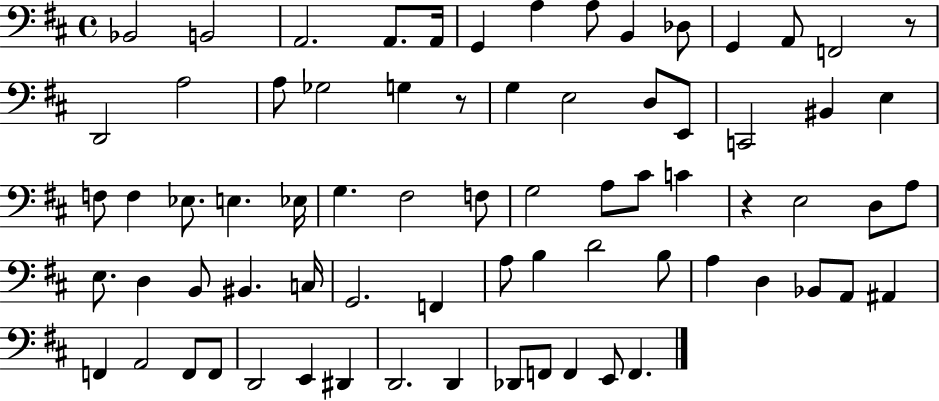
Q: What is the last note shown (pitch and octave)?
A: F2